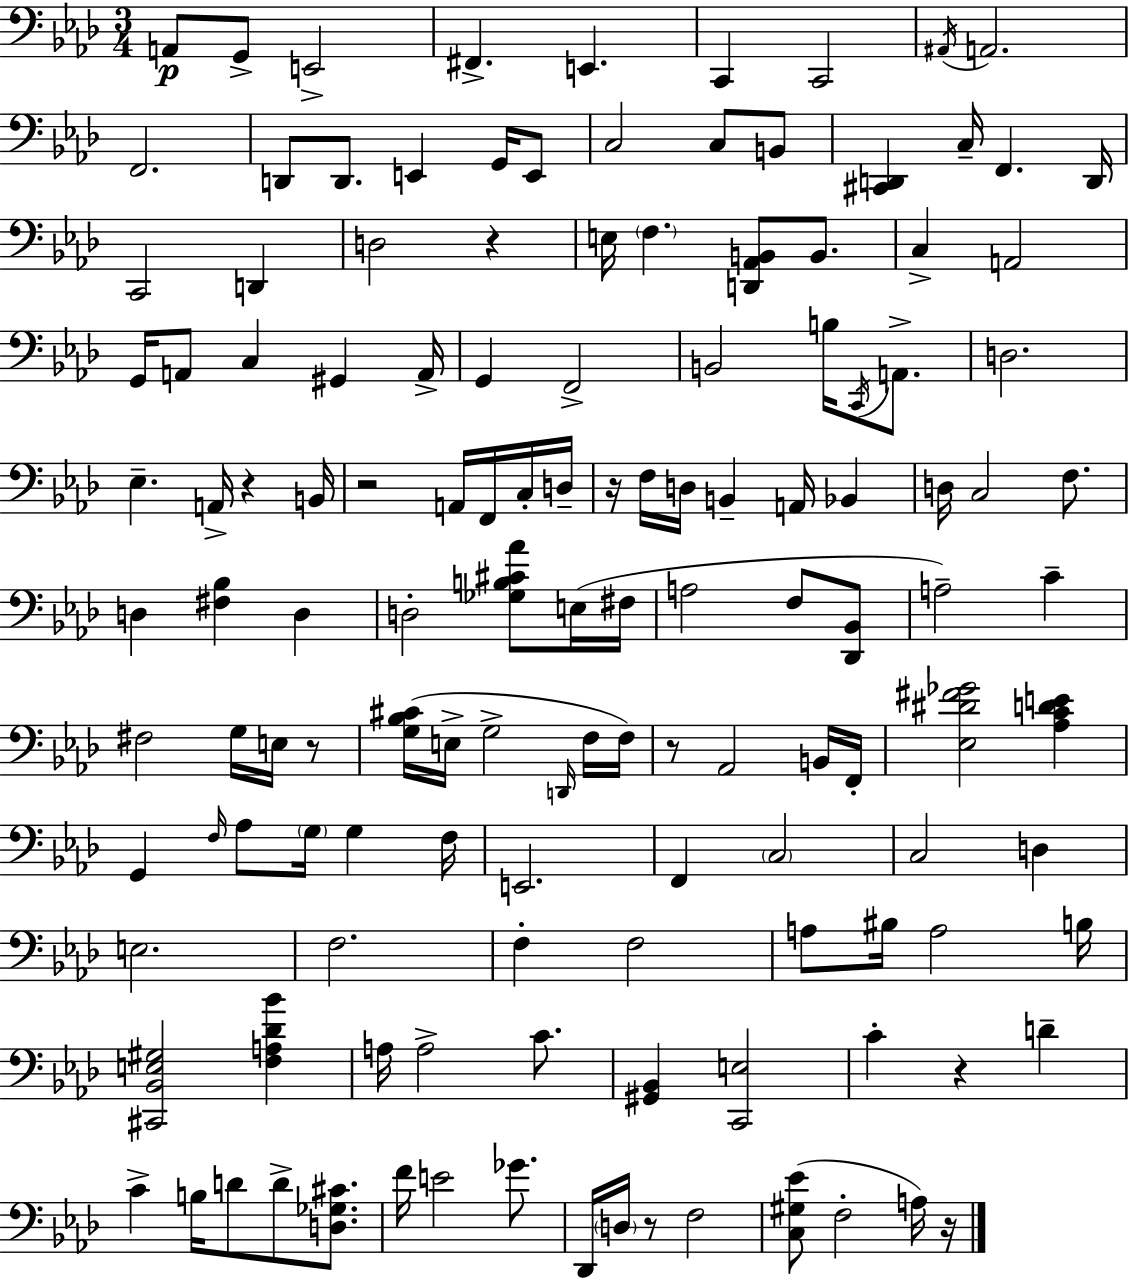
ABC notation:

X:1
T:
M:3/4
L:1/8
K:Fm clef=bass
!p!=A,, !accent!G,, !accent!=E,,4 | !accent!^F,,3 =E,,3 | C,,2 C,,4 | {/^A,,/2} =A,,6 |
F,,6 | =D,, =D,,3/2 =E,,2 G,,/2 =E,, | C,4 C, =B,, | [^C,,=D,,]2 !tenuto!=C,/2 F,,3 =D,,/2 |
C,,4 =D,,2 | =D,4 z2 | =E,/2 F,3 [=D,,A,,=B,,] =B,,3/2 | !accent!C,2 =A,,4 |
G,,/2 =A,, C,2 ^G,,2 !accent!=A,,/2 | G,,2 !accent!F,,4 | =B,,4 =B,/2 {/C,,/2} !accent!=A,,3/2 | =D,6 |
!tenuto!E,3 !accent!=A,,/2 z2 =B,,/2 | z4 =A,,/2 F,,/2 .C,/2 !tenuto!=D,/2 | z/2 F,/2 =D,/2 !tenuto!=B,,2 =A,,/2 _B,,2 | =D,/2 C,4 F,3/2 |
=D,2 [^F,B,]2 =D,2 | .=D,4 [_G,=B,^CA] (=E,/2 ^F,/2 | =A,4 F, [D,,B,,] | !tenuto!=A,4) !tenuto!C2 |
^F,4 G,/2 =E,/2 z | ([G,B,^C]/2 !accent!=E,/2 !accent!G,4 {=D,,/2} F,/2 F,/2) | z A,,4 =B,,/2 .F,,/2 | [E,^D^F_G]4 [A,C=D=E]2 |
G,,2 {F,/2} A, G,/2 G,2 F,/2 | =E,,6 | F,,2 C,4 | C,4 =D,2 |
=E,6 | F,6 | .F,2 F,4 | =A, ^B,/2 =A,4 =B,/2 |
[^C,,B,,=E,^G,]4 [F,=A,DB]2 | =A,/2 !accent!=A,4 C3/2 | [^G,,B,,]2 [C,,=E,]4 | .C2 z2 !tenuto!=D2 |
!accent!C2 =B,/2 =D !accent!=D [=D,_G,^C]3/2 | F/2 =E4 _G3/2 | D,,/2 =D,/2 z F,4 | ([C,^G,E] .F,4 =A,/2) z/2 |]